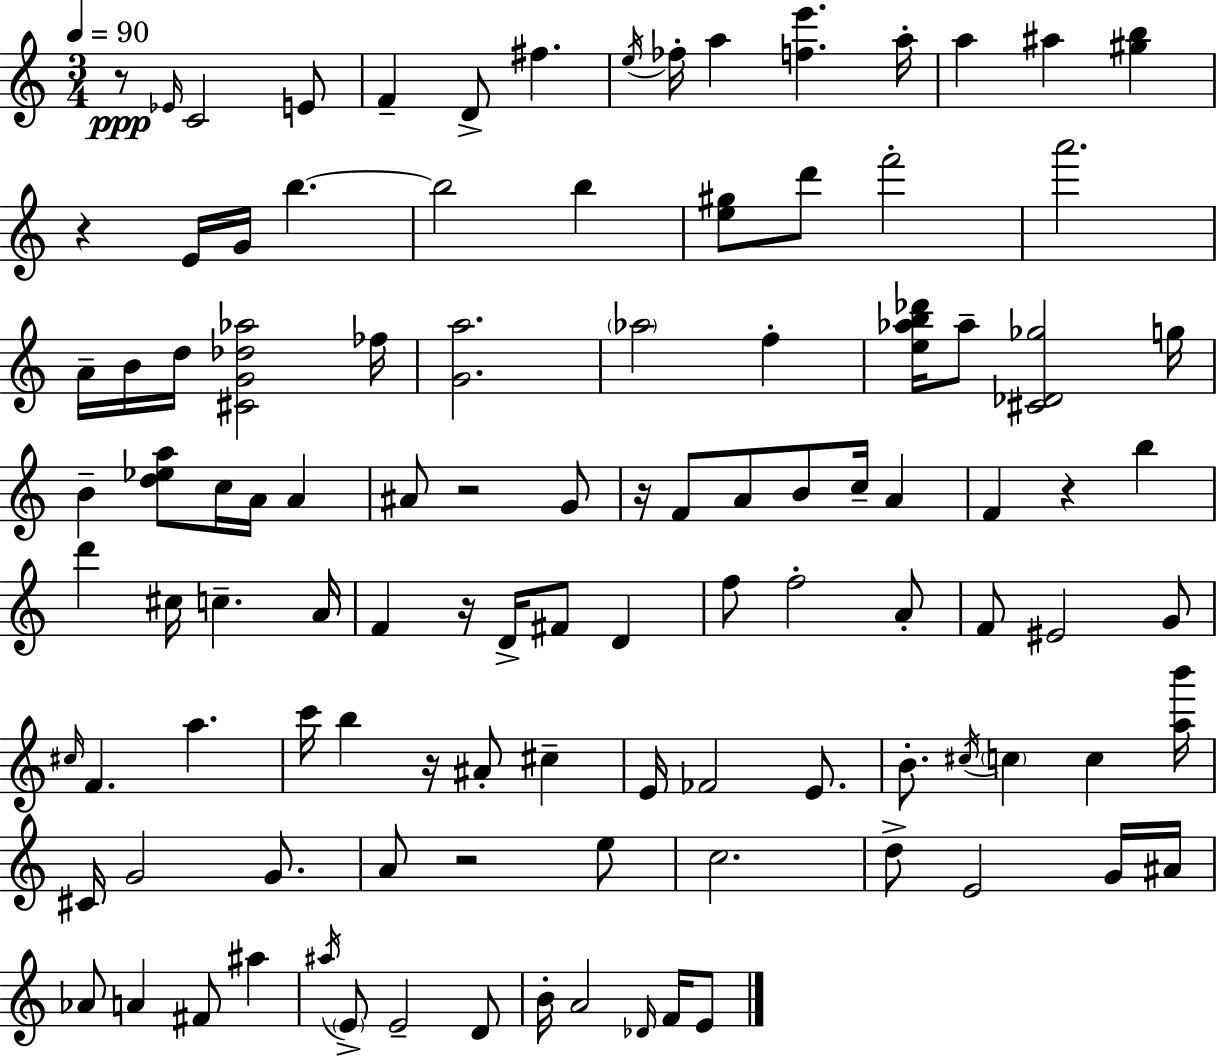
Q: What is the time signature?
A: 3/4